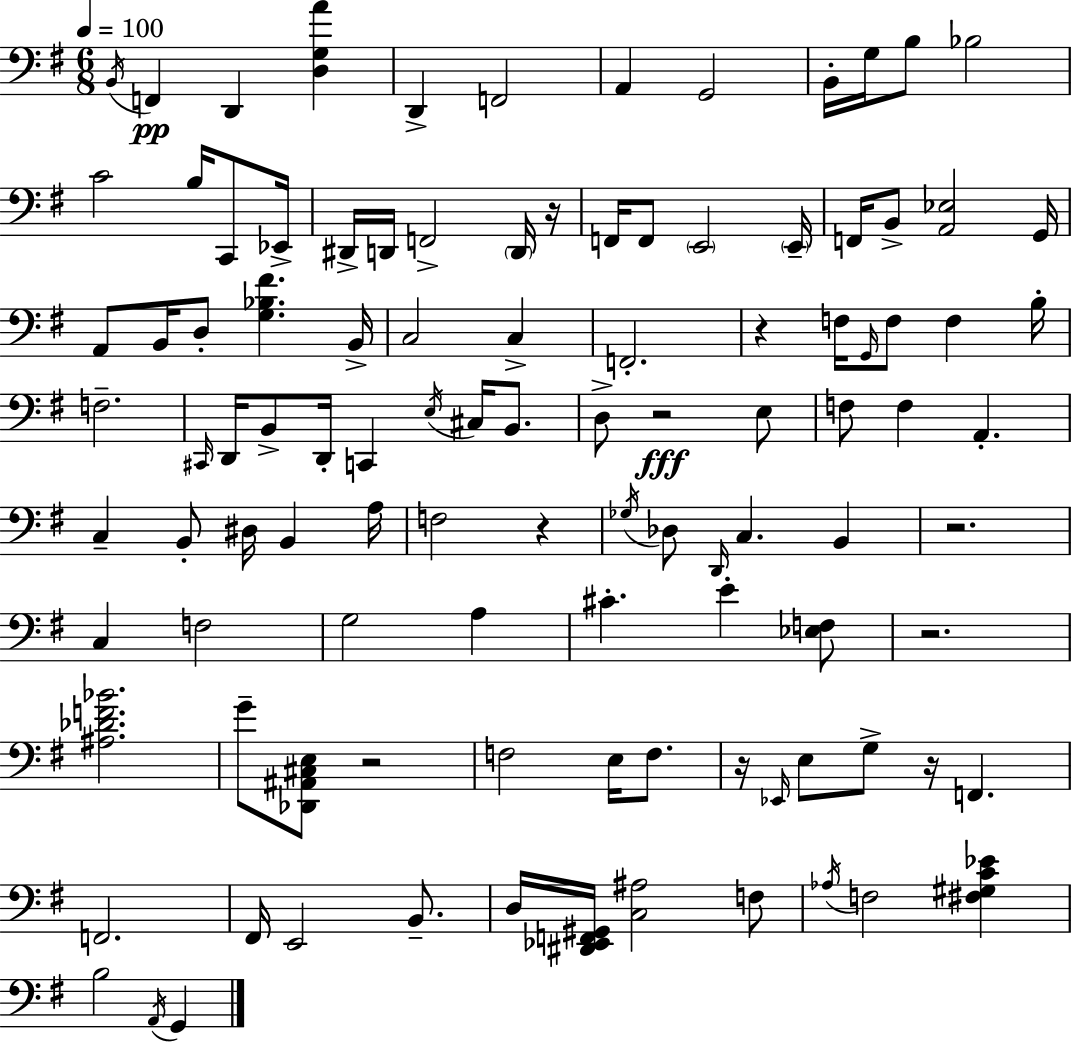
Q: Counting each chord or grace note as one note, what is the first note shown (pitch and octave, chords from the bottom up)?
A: B2